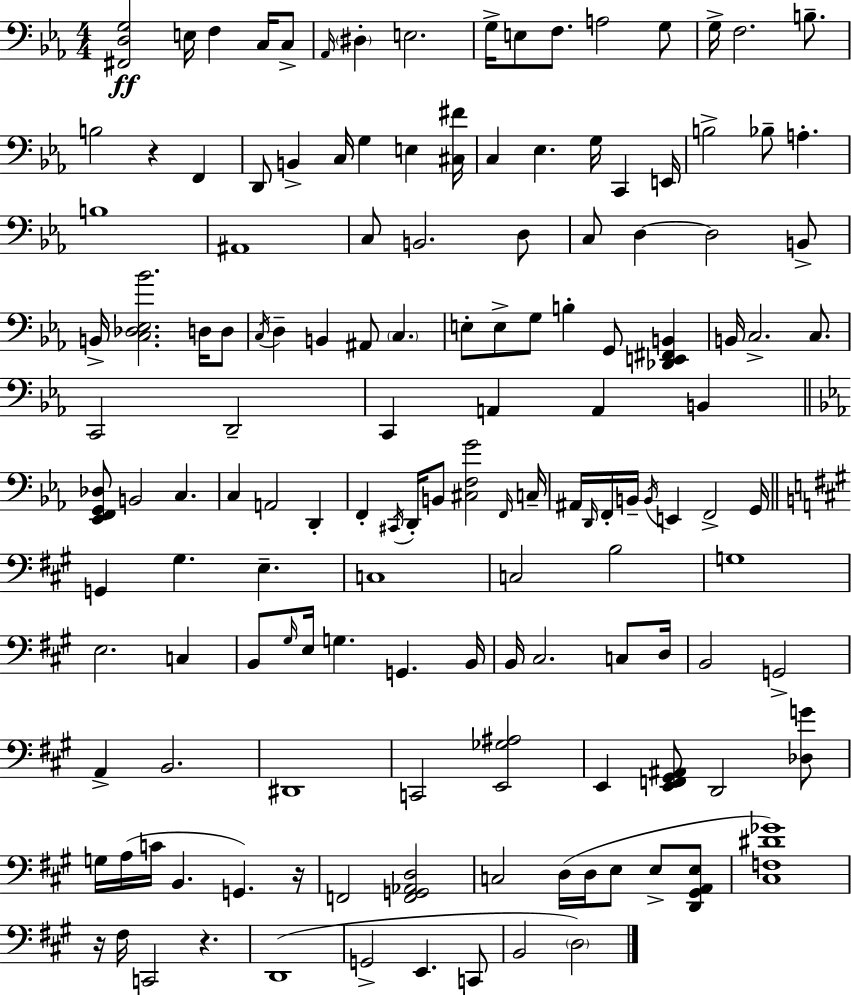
{
  \clef bass
  \numericTimeSignature
  \time 4/4
  \key ees \major
  <fis, d g>2\ff e16 f4 c16 c8-> | \grace { aes,16 } \parenthesize dis4-. e2. | g16-> e8 f8. a2 g8 | g16-> f2. b8.-- | \break b2 r4 f,4 | d,8 b,4-> c16 g4 e4 <cis fis'>16 | c4 ees4. g16 c,4 e,16 | b2-> bes8-- a4.-. | \break b1 | ais,1 | c8 b,2. d8 | c8 d4~ d2 b,8-> | \break b,16-> <c des ees bes'>2. d16 d8 | \acciaccatura { c16 } d4-- b,4 ais,8 \parenthesize c4. | e8-. e8-> g8 b4-. g,8 <des, e, fis, b,>4 | b,16 c2.-> c8. | \break c,2 d,2-- | c,4 a,4 a,4 b,4 | \bar "||" \break \key c \minor <ees, f, g, des>8 b,2 c4. | c4 a,2 d,4-. | f,4-. \acciaccatura { cis,16 } d,16-. b,8 <cis f g'>2 \grace { f,16 } c16-- | ais,16 \grace { d,16 } f,16-. b,16-- \acciaccatura { b,16 } e,4 f,2-> g,16 | \break \bar "||" \break \key a \major g,4 gis4. e4.-- | c1 | c2 b2 | g1 | \break e2. c4 | b,8 \grace { gis16 } e16 g4. g,4. b,16 | b,16 cis2. c8 d16 | b,2 g,2-> | \break a,4-> b,2. | dis,1 | c,2 <e, ges ais>2 | e,4 <e, f, gis, ais,>8 d,2 <des g'>8 | \break g16 a16( c'16 b,4. g,4.) r16 | f,2 <f, g, aes, d>2 | c2 d16( d16 e8 e8-> <d, gis, a, e>8 | <cis f dis' ges'>1) | \break r16 fis16 c,2 r4. | d,1( | g,2-> e,4. c,8 | b,2 \parenthesize d2) | \break \bar "|."
}